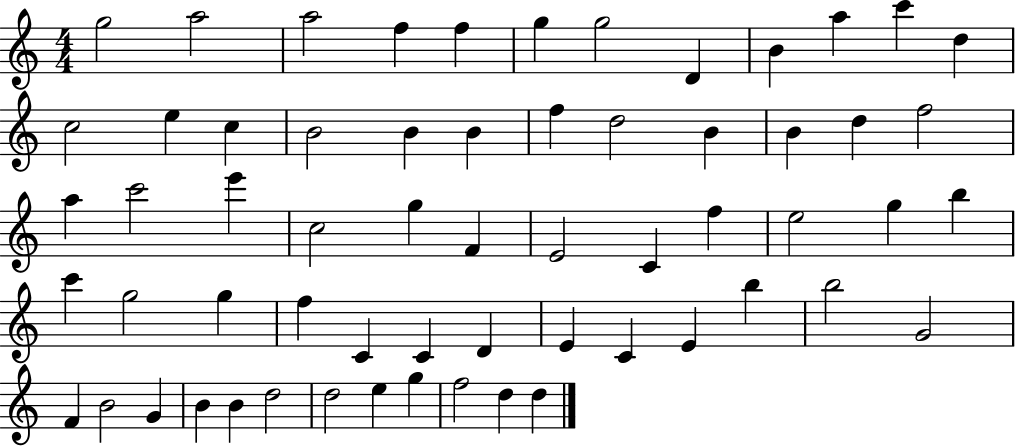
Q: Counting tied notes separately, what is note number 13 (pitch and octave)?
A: C5